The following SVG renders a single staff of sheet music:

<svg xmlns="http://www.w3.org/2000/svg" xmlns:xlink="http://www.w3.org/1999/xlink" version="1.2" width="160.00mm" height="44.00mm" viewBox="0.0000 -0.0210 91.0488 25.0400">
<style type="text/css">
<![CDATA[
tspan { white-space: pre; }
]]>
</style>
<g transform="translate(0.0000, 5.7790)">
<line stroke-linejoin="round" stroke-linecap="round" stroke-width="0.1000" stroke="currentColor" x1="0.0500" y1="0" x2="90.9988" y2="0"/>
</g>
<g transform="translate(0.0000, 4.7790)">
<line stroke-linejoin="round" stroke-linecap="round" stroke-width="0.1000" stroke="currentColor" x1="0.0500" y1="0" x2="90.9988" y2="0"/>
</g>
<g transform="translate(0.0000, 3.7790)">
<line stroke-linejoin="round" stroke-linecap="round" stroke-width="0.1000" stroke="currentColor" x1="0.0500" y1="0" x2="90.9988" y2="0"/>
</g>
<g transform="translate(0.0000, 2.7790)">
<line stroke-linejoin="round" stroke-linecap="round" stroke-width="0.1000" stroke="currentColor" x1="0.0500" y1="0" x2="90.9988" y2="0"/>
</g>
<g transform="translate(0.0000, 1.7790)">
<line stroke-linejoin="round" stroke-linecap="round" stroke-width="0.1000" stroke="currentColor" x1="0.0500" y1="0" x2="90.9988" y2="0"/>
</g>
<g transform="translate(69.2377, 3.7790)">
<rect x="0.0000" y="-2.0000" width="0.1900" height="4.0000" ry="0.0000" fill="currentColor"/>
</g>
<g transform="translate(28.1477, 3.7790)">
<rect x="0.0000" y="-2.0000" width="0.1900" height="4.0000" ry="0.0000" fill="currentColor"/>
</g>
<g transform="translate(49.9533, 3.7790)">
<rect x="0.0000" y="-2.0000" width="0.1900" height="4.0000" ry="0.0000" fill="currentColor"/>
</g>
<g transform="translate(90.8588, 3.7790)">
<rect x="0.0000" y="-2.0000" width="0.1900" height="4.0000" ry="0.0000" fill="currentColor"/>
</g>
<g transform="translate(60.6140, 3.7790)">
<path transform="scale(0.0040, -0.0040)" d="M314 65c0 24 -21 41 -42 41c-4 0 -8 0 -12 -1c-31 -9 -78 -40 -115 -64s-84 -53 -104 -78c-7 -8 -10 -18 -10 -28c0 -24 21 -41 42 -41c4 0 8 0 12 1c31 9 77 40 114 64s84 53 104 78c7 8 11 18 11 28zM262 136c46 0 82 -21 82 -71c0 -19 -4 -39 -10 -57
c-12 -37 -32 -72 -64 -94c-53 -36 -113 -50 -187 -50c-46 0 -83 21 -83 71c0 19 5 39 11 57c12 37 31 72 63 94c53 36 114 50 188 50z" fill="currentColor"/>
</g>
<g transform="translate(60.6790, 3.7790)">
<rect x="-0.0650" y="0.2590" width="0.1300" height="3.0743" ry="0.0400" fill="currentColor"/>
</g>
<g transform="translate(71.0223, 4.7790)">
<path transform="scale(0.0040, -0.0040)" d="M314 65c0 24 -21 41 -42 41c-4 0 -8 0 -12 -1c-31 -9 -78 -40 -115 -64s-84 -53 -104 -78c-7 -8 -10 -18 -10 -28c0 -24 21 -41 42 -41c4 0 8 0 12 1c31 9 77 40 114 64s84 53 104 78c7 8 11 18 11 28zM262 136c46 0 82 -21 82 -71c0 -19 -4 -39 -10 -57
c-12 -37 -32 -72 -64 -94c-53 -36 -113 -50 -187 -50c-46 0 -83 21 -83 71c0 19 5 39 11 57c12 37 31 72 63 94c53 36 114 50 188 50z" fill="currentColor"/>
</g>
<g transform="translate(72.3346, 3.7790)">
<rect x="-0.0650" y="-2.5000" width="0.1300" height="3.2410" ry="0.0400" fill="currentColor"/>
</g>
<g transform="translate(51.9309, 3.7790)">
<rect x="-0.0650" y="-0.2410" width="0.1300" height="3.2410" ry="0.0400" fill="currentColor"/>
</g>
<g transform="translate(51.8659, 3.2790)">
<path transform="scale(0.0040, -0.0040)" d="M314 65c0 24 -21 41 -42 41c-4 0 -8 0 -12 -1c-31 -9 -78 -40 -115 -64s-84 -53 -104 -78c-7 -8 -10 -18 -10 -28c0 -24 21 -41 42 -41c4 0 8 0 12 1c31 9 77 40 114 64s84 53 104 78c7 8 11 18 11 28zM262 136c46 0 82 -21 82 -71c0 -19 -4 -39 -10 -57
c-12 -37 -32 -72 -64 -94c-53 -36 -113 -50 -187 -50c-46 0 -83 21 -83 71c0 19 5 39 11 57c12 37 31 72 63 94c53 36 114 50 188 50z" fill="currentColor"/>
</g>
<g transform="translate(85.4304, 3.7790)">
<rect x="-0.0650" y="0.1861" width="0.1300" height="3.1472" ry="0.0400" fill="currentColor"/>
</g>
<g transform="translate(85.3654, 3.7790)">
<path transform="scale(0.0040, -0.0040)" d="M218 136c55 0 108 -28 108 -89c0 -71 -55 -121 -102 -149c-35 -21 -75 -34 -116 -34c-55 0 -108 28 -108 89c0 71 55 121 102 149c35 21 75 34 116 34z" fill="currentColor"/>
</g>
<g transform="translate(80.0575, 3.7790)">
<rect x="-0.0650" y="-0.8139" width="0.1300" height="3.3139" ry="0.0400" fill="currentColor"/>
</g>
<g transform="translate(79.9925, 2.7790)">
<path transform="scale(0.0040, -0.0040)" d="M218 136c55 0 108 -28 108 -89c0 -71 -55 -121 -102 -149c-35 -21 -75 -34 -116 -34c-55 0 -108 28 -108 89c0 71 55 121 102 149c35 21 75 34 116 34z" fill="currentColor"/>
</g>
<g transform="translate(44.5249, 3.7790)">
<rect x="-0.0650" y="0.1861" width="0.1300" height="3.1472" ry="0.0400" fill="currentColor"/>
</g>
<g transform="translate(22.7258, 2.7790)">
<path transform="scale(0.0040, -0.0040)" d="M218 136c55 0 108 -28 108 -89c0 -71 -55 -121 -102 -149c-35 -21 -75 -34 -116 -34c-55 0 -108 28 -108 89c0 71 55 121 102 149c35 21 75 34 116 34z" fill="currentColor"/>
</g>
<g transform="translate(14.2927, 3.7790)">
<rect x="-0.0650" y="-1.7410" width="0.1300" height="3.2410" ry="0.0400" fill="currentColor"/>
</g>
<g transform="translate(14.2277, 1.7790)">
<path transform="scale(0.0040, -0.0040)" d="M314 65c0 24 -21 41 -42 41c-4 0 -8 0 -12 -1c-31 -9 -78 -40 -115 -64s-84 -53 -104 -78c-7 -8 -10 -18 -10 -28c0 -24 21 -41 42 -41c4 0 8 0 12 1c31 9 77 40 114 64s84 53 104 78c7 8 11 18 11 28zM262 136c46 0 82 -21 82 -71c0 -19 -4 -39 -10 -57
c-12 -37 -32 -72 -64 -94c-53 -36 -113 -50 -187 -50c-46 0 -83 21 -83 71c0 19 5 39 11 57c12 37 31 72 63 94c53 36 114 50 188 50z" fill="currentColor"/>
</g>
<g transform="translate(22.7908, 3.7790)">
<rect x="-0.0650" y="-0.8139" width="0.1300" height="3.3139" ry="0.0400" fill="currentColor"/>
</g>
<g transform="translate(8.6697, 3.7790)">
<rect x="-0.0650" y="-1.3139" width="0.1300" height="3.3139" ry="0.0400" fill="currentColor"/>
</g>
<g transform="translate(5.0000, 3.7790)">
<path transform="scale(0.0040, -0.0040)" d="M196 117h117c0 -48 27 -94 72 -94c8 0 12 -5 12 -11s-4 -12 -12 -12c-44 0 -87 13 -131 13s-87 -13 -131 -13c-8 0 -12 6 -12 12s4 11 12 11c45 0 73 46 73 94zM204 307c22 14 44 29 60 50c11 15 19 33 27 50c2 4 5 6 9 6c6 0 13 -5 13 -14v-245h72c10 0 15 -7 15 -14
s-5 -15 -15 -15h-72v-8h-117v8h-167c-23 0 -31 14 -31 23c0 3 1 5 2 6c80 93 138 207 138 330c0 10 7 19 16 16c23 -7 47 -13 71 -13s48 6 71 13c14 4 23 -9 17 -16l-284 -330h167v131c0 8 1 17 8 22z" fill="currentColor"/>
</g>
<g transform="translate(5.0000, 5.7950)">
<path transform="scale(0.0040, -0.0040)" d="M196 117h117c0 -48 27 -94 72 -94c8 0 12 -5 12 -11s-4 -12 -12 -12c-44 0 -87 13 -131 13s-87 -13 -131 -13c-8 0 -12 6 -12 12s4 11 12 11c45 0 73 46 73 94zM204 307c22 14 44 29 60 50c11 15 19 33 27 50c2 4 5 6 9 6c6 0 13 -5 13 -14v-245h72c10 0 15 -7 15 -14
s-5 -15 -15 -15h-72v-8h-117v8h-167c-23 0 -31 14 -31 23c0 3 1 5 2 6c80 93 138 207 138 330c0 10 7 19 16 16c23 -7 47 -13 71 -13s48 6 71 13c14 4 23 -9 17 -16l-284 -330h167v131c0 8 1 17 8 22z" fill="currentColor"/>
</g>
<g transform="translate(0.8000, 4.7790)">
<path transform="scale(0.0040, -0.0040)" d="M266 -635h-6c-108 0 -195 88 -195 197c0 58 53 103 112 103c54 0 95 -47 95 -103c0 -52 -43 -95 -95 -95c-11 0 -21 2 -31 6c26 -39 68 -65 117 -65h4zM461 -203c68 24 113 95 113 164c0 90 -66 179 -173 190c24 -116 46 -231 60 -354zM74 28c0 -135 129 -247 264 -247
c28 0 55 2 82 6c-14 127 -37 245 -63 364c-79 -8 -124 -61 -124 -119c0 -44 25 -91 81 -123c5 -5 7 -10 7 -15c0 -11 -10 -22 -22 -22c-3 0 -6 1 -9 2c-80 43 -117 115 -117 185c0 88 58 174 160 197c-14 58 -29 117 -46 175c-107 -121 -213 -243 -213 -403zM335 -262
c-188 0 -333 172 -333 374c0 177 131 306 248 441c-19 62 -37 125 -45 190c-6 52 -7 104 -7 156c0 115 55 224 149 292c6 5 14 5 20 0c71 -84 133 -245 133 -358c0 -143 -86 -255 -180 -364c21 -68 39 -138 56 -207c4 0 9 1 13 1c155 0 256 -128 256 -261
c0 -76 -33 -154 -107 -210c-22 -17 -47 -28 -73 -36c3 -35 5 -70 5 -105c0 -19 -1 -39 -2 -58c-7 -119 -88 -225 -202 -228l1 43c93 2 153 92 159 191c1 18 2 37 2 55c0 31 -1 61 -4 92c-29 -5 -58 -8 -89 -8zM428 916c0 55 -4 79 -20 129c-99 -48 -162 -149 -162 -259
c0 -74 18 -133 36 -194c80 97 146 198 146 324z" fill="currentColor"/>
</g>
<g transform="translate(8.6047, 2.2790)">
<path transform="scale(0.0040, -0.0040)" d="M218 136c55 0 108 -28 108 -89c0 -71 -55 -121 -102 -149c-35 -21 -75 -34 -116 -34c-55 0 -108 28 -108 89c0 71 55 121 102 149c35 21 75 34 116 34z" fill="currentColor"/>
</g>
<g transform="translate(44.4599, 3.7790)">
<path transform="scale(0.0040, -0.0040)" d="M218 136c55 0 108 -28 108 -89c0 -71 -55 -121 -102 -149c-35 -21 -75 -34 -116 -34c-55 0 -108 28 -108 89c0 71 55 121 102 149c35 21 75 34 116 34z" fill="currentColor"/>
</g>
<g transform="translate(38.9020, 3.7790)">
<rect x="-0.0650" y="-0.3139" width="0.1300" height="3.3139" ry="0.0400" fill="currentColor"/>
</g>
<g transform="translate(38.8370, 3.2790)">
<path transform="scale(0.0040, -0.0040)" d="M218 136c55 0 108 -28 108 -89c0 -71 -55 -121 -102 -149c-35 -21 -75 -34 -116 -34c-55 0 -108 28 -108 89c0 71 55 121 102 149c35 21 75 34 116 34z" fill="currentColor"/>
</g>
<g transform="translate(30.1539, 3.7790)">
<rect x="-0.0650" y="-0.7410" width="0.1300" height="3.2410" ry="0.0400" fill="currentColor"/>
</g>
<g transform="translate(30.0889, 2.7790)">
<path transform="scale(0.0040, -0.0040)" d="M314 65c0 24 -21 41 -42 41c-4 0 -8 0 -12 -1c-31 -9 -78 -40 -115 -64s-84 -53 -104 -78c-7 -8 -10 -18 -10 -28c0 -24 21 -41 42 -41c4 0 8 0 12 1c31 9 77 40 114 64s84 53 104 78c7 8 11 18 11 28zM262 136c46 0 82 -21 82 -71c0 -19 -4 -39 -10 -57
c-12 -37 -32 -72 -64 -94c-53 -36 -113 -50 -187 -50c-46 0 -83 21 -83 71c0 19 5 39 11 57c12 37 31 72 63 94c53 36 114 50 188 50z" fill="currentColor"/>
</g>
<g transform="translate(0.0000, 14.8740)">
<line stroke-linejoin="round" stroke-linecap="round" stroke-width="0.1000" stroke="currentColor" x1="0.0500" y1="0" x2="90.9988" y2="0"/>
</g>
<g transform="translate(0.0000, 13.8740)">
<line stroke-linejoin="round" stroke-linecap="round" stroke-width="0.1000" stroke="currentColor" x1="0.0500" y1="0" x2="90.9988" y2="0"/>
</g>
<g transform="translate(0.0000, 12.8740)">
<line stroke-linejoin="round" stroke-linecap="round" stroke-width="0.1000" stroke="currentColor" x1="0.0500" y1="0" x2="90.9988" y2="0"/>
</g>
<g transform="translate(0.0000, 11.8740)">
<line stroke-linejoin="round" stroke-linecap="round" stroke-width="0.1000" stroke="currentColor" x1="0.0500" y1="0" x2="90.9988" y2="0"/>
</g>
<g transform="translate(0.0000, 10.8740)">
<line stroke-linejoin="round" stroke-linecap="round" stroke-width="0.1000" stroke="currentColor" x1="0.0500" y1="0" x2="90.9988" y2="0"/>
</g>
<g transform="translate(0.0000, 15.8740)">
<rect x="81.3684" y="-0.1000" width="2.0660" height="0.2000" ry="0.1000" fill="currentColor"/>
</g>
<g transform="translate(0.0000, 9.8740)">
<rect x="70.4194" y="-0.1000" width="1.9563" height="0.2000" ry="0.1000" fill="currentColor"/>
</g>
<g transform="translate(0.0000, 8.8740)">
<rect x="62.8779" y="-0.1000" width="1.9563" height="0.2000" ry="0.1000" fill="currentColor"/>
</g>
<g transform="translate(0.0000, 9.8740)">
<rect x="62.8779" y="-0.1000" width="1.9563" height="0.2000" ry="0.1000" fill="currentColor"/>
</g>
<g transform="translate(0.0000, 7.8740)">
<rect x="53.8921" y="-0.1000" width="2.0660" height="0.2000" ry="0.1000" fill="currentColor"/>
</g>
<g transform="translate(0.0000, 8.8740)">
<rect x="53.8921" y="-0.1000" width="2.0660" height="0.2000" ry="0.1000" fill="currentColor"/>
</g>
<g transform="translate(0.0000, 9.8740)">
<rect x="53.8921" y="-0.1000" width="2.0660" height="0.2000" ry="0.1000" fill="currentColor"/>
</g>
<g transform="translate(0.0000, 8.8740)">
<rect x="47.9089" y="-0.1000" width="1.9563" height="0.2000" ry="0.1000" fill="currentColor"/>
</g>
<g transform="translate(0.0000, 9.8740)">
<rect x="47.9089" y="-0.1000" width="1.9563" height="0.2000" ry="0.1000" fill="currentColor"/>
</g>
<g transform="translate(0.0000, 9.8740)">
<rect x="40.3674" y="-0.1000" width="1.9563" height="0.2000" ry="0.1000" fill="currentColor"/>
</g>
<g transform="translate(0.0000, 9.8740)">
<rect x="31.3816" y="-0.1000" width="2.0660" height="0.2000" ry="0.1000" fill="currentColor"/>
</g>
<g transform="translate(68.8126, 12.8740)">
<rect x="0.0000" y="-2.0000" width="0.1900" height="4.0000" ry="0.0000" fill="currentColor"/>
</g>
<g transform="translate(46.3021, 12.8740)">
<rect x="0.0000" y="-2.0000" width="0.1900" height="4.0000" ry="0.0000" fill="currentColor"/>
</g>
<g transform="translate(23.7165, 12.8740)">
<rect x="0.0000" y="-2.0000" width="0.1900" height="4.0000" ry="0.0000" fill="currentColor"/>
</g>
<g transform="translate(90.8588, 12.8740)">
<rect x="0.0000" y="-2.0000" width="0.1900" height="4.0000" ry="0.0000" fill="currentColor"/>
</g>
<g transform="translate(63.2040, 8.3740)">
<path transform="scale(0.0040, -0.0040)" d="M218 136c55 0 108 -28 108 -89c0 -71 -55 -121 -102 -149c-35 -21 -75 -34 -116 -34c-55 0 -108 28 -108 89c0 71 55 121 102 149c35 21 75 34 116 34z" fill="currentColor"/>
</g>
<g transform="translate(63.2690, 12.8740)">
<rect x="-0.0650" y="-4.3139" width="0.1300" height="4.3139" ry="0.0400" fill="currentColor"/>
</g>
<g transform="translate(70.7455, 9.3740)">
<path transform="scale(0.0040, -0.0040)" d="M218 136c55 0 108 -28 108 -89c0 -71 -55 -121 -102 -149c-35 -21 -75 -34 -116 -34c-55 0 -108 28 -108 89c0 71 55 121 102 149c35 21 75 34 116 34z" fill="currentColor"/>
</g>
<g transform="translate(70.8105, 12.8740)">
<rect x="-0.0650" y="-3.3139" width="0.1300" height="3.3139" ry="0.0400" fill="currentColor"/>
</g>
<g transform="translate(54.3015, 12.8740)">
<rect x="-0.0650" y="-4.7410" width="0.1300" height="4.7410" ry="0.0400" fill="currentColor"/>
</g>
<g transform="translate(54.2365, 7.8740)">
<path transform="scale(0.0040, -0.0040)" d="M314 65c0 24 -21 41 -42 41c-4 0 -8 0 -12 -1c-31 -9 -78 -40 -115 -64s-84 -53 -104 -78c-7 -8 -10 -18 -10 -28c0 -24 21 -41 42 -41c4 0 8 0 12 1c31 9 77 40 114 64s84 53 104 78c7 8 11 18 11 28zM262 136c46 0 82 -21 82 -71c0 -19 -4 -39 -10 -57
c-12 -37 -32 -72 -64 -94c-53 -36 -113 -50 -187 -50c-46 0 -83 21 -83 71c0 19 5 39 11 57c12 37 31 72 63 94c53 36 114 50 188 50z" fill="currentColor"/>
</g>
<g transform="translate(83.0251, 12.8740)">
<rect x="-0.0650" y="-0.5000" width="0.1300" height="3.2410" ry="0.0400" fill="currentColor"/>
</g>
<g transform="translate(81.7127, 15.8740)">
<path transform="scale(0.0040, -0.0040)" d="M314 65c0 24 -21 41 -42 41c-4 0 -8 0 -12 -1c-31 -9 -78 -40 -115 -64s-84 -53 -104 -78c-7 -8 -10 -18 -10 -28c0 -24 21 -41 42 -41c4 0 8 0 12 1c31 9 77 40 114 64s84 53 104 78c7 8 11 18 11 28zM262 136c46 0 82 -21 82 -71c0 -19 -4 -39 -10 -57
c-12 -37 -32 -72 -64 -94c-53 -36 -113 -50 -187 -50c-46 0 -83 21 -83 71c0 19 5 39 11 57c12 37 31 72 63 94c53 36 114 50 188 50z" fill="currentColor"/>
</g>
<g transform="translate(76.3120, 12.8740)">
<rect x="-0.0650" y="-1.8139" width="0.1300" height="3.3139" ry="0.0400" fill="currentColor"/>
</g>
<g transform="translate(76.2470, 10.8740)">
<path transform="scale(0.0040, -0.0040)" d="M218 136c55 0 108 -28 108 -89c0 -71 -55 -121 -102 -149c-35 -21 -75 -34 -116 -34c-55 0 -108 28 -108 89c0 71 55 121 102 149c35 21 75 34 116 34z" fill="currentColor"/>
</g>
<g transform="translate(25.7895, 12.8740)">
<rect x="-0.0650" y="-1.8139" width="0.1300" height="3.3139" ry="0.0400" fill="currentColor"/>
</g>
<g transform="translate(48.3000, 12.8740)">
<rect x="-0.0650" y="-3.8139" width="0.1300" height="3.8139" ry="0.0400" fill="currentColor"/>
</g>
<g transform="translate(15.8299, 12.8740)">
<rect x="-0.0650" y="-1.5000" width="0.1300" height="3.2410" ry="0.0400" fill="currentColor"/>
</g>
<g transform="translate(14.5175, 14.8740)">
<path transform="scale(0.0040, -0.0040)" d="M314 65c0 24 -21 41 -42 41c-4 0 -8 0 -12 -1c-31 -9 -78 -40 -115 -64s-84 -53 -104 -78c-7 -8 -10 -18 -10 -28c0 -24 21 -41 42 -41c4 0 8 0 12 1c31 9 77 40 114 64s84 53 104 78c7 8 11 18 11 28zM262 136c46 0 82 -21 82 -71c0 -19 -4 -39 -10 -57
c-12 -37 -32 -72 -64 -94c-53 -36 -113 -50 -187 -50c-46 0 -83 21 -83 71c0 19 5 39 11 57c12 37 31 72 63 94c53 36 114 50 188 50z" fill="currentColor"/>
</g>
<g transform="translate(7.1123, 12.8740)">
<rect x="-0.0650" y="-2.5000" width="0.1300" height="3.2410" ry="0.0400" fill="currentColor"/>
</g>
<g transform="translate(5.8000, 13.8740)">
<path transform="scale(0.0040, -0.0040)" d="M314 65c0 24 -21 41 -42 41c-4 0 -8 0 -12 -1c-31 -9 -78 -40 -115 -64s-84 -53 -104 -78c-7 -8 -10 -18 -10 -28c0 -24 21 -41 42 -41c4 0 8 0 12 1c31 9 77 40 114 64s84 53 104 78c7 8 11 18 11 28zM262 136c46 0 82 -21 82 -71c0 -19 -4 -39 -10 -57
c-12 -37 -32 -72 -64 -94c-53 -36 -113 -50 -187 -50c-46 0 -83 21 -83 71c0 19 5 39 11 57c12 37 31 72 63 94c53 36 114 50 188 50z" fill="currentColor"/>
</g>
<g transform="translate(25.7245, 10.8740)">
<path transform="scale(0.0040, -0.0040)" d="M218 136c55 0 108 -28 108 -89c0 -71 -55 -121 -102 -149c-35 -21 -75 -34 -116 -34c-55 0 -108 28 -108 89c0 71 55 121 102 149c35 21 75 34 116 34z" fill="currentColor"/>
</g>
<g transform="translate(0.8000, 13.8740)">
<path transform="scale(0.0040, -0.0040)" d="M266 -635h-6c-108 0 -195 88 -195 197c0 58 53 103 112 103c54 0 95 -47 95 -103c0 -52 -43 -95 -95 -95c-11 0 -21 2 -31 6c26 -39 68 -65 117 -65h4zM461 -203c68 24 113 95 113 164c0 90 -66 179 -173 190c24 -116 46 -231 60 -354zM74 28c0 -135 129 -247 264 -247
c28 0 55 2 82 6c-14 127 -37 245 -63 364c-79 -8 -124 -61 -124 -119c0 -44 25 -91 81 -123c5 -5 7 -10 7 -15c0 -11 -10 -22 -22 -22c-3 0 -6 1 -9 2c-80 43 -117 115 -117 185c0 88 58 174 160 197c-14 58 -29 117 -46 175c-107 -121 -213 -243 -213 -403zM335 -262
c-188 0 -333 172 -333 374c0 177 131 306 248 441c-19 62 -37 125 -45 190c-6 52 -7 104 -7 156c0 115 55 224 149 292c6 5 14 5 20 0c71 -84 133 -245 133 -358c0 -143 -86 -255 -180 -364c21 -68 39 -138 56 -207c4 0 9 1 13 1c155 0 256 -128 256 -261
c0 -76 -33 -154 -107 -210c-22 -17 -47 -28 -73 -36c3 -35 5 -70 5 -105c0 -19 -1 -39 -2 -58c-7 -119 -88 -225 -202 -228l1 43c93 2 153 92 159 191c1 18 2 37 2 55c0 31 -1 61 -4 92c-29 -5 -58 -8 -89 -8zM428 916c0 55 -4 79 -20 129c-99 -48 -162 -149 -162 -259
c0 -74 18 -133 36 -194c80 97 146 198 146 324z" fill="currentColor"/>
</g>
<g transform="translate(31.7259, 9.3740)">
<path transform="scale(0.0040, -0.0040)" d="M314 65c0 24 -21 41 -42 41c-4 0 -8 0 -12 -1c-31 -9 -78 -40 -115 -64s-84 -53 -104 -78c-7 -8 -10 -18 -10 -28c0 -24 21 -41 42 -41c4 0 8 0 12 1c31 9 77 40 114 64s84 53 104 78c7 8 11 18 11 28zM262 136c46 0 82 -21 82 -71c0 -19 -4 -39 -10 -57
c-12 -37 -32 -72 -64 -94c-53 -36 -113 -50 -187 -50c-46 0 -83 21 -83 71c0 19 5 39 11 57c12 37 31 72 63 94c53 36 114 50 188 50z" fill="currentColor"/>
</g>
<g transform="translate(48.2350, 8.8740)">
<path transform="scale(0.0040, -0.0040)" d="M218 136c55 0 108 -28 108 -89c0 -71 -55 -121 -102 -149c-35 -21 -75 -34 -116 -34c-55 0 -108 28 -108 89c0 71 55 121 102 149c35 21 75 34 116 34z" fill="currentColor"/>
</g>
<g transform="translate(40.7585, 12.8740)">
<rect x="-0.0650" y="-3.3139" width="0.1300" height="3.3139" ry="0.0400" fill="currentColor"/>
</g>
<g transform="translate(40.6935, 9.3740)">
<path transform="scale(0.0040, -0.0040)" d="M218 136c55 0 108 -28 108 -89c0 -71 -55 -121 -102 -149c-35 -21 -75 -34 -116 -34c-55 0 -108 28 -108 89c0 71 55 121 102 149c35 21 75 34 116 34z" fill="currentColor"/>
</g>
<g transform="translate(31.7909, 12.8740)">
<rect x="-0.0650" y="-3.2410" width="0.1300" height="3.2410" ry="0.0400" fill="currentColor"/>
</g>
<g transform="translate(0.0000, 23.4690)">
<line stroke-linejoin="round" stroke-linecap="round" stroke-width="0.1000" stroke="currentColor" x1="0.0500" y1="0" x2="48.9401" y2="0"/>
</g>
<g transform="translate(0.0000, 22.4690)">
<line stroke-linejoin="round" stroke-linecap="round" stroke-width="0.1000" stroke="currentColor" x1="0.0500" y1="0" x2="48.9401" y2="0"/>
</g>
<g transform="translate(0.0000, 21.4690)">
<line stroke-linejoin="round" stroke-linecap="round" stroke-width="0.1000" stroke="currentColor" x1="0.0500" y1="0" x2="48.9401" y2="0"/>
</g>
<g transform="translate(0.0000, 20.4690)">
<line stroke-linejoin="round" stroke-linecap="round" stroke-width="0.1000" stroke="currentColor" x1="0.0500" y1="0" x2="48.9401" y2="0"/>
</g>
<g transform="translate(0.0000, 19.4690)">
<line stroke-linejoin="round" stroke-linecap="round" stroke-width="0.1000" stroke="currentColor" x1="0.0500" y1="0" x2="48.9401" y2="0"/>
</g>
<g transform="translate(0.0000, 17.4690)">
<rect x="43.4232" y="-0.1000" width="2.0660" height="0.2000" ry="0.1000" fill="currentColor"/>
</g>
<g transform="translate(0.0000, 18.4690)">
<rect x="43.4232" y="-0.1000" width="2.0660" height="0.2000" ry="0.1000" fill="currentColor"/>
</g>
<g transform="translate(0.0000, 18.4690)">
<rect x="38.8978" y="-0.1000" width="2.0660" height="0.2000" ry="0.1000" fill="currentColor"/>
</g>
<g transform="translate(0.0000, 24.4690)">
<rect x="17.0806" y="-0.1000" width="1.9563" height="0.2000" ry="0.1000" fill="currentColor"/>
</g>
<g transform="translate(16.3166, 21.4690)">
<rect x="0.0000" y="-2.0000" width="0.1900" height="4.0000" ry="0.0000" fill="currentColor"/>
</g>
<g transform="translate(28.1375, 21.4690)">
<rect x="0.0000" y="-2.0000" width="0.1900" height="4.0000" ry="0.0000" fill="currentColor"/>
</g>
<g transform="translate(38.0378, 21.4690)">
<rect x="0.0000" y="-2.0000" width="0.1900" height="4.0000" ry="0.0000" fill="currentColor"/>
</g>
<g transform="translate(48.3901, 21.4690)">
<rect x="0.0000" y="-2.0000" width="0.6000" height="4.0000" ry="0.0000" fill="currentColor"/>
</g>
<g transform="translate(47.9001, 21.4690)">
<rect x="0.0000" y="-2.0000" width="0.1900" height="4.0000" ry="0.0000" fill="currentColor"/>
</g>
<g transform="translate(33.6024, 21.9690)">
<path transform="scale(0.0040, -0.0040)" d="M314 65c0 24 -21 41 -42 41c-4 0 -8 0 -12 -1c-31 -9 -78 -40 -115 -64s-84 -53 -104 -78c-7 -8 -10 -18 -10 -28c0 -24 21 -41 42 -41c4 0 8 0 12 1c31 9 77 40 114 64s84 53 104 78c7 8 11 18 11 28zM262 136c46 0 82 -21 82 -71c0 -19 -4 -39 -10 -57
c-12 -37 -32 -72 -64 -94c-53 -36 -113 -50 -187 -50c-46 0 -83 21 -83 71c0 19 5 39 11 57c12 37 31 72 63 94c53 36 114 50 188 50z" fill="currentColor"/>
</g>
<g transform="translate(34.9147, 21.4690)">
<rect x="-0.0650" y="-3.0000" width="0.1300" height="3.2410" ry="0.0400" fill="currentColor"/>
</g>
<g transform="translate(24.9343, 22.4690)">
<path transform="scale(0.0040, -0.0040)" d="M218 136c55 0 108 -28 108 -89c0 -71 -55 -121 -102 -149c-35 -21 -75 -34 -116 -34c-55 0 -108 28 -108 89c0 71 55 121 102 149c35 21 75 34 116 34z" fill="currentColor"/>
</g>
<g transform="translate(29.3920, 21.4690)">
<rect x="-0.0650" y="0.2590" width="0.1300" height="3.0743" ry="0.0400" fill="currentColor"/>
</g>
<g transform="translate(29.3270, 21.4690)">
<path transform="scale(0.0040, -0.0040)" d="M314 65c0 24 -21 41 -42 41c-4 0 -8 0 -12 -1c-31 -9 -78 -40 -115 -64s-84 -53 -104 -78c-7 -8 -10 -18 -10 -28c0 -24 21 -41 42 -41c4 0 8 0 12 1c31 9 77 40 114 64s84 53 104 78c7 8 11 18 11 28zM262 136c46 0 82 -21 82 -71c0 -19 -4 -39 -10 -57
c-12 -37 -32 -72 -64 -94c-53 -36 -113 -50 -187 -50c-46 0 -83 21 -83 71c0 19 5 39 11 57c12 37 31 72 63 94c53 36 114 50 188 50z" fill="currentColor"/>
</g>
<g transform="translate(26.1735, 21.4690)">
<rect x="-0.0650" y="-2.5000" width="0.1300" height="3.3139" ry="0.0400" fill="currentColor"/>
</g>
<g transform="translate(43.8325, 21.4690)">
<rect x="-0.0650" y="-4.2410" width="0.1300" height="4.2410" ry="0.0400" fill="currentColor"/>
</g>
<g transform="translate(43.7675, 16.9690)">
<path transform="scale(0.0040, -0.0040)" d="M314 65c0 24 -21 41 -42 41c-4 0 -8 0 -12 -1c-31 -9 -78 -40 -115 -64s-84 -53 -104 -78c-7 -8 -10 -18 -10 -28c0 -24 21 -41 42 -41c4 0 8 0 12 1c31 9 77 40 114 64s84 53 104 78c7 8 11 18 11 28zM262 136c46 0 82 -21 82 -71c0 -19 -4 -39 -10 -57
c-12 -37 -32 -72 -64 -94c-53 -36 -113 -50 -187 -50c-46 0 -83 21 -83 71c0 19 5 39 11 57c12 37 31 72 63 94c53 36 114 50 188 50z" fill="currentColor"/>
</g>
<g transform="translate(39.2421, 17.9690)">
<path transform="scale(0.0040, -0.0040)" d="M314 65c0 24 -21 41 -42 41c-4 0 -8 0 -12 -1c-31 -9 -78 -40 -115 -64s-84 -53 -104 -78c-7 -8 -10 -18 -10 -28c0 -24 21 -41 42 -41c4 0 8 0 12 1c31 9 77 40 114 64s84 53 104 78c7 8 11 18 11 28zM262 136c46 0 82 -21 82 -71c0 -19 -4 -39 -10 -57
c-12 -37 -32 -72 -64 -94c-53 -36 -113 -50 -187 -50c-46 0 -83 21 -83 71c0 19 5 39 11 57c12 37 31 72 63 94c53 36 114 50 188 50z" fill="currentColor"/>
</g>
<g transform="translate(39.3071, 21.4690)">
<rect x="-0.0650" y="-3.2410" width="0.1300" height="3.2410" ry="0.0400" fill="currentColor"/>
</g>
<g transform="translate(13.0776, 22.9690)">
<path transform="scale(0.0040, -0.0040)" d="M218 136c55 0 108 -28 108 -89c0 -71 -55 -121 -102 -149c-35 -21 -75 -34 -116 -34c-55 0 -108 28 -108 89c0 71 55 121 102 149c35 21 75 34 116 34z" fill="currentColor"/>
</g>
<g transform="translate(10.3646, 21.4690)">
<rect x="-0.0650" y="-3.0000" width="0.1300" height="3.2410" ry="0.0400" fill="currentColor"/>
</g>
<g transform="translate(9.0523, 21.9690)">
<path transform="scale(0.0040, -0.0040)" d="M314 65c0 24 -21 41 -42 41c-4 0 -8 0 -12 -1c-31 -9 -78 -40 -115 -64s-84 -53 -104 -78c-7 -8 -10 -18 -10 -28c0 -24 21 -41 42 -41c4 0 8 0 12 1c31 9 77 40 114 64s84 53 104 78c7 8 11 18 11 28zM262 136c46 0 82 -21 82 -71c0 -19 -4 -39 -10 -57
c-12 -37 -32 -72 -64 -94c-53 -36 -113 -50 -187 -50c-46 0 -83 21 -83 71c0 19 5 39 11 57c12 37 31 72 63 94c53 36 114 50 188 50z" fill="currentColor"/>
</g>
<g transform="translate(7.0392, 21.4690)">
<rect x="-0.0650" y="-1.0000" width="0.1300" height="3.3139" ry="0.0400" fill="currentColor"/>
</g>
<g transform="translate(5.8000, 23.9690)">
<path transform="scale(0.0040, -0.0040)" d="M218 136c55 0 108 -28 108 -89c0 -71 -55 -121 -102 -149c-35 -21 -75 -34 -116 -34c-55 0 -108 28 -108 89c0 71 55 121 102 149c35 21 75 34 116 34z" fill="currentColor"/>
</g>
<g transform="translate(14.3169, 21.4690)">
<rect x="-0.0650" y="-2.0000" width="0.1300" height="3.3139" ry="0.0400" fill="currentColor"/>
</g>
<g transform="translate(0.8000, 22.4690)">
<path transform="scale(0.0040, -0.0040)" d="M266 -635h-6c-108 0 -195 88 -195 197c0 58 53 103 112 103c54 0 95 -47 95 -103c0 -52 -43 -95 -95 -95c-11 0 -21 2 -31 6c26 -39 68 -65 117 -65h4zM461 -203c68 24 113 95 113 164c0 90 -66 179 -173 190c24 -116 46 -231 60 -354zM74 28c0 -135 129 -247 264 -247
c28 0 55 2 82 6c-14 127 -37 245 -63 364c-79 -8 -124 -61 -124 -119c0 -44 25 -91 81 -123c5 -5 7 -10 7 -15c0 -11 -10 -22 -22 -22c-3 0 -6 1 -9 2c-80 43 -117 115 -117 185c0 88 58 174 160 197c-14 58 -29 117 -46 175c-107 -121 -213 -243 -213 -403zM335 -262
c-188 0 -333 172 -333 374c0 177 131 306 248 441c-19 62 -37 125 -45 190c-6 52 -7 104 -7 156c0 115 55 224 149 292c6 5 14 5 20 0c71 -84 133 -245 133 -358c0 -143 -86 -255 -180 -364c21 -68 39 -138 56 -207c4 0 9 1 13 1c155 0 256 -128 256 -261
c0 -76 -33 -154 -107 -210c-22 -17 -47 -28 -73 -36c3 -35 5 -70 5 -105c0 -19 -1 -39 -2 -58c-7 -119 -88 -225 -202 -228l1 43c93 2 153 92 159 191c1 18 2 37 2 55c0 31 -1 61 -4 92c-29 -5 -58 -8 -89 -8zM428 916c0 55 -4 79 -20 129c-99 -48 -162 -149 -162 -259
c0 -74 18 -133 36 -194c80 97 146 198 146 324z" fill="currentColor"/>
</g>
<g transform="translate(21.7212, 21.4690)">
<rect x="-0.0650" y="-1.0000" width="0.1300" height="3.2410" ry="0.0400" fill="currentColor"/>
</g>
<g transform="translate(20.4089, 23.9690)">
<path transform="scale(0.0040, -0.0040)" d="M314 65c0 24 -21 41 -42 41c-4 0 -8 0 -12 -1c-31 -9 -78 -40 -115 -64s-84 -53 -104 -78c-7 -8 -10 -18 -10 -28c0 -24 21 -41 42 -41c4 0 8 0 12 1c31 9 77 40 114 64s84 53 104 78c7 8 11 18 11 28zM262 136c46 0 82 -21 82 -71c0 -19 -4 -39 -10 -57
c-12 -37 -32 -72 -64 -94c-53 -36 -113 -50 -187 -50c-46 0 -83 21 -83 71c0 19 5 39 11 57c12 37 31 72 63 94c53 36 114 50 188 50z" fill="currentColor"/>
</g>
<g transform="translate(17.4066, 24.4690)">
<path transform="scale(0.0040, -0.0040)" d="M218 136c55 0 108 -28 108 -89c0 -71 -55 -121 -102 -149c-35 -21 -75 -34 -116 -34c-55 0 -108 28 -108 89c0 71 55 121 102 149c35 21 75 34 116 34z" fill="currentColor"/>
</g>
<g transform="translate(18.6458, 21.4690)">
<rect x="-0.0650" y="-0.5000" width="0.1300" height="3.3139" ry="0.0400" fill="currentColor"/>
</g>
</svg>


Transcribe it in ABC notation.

X:1
T:
M:4/4
L:1/8
K:C
e2 f4 d2 | d4 c2 B2 | c4 B4 | G4 d2 B2 |
G4 E4 | f2 b4 b2 | c'2 e'4 d'2 | b2 f2 C4 |
D2 A4 F2 | C2 D4 G2 | B4 A4 | b4 d'4 |]